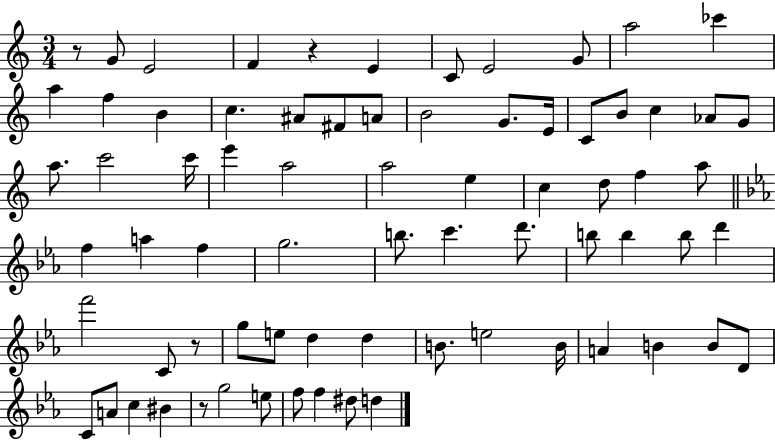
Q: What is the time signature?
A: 3/4